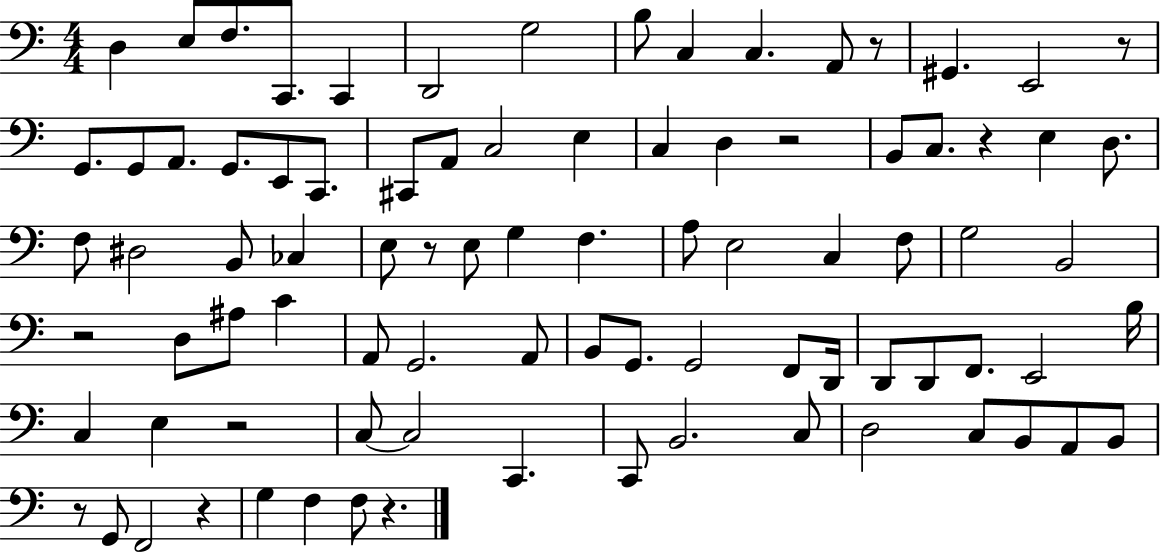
D3/q E3/e F3/e. C2/e. C2/q D2/h G3/h B3/e C3/q C3/q. A2/e R/e G#2/q. E2/h R/e G2/e. G2/e A2/e. G2/e. E2/e C2/e. C#2/e A2/e C3/h E3/q C3/q D3/q R/h B2/e C3/e. R/q E3/q D3/e. F3/e D#3/h B2/e Cb3/q E3/e R/e E3/e G3/q F3/q. A3/e E3/h C3/q F3/e G3/h B2/h R/h D3/e A#3/e C4/q A2/e G2/h. A2/e B2/e G2/e. G2/h F2/e D2/s D2/e D2/e F2/e. E2/h B3/s C3/q E3/q R/h C3/e C3/h C2/q. C2/e B2/h. C3/e D3/h C3/e B2/e A2/e B2/e R/e G2/e F2/h R/q G3/q F3/q F3/e R/q.